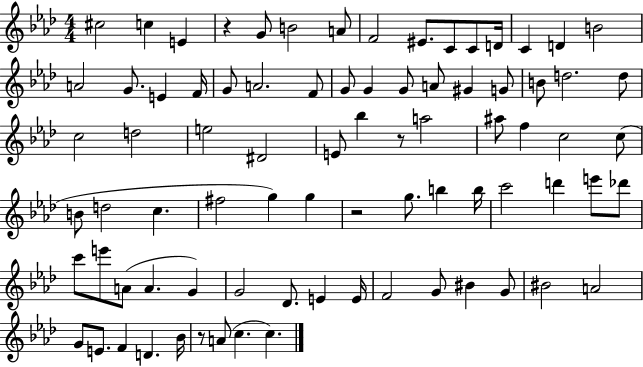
{
  \clef treble
  \numericTimeSignature
  \time 4/4
  \key aes \major
  cis''2 c''4 e'4 | r4 g'8 b'2 a'8 | f'2 eis'8. c'8 c'8 d'16 | c'4 d'4 b'2 | \break a'2 g'8. e'4 f'16 | g'8 a'2. f'8 | g'8 g'4 g'8 a'8 gis'4 g'8 | b'8 d''2. d''8 | \break c''2 d''2 | e''2 dis'2 | e'8 bes''4 r8 a''2 | ais''8 f''4 c''2 c''8( | \break b'8 d''2 c''4. | fis''2 g''4) g''4 | r2 g''8. b''4 b''16 | c'''2 d'''4 e'''8 des'''8 | \break c'''8 e'''8 a'8( a'4. g'4) | g'2 des'8. e'4 e'16 | f'2 g'8 bis'4 g'8 | bis'2 a'2 | \break g'8 e'8. f'4 d'4. bes'16 | r8 a'8( c''4. c''4.) | \bar "|."
}